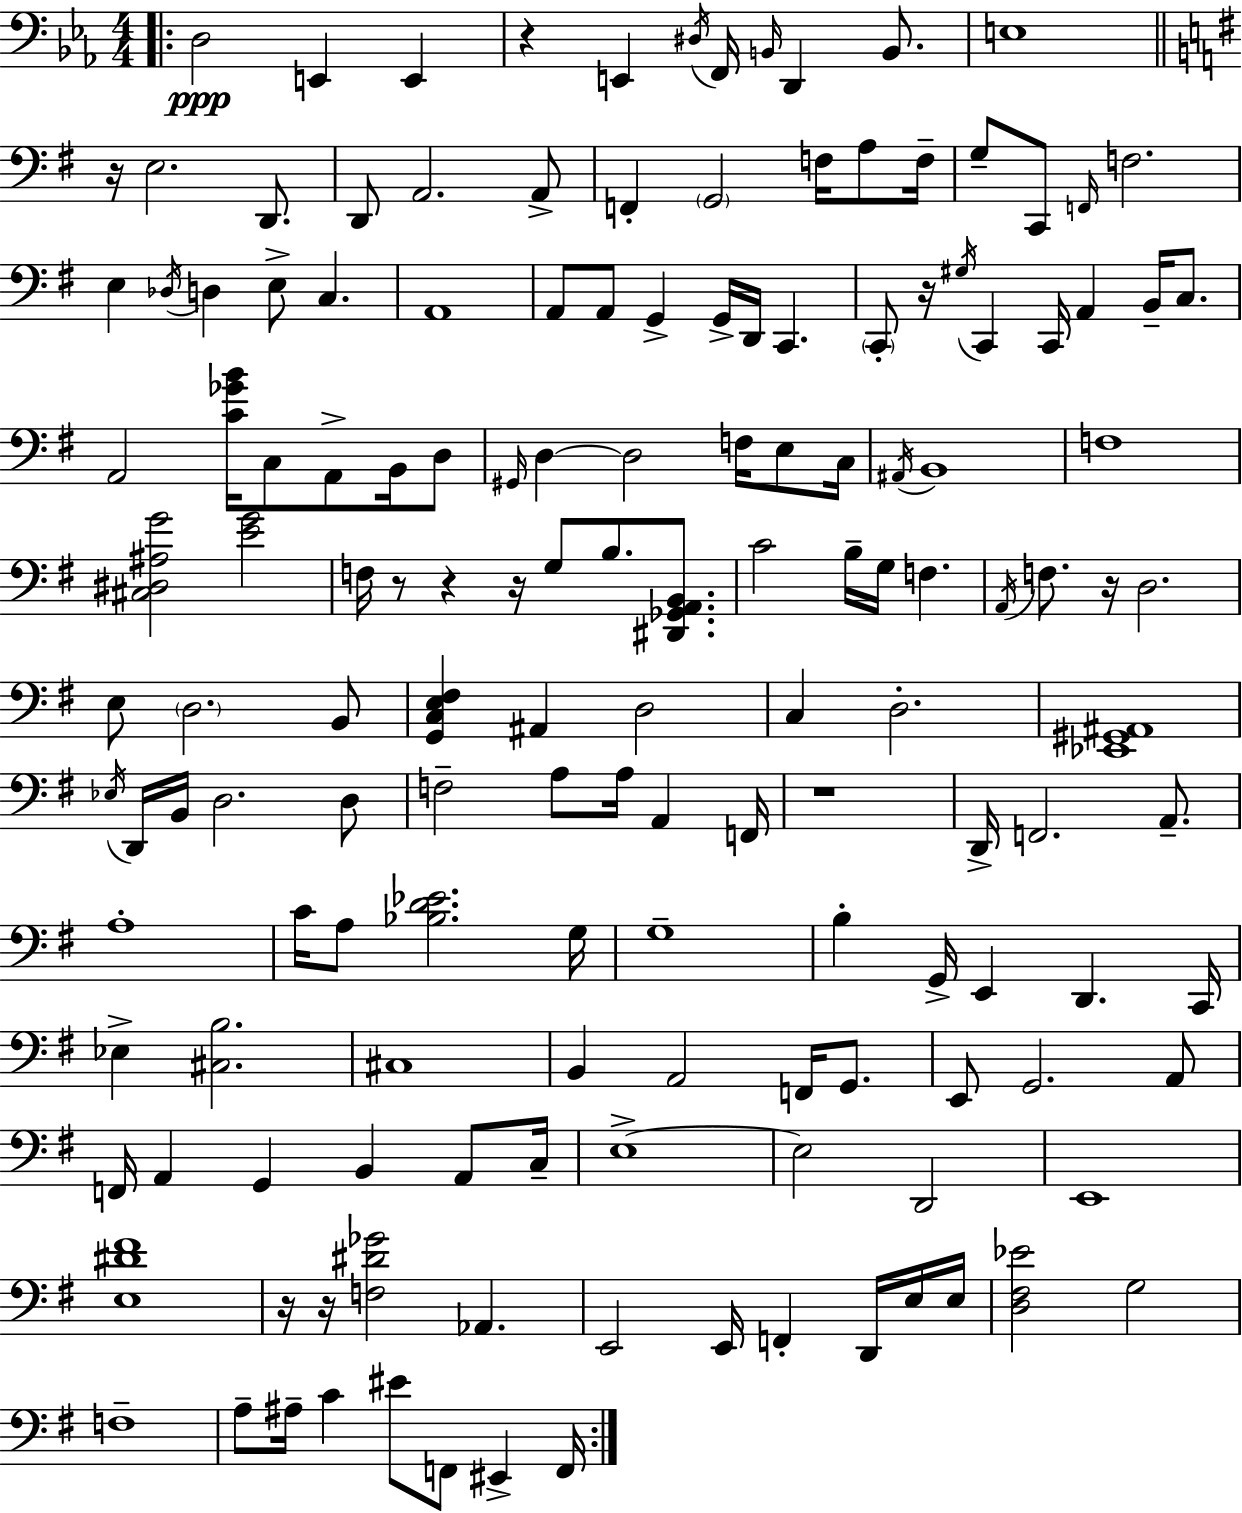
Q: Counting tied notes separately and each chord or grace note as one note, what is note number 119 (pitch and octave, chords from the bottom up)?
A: A2